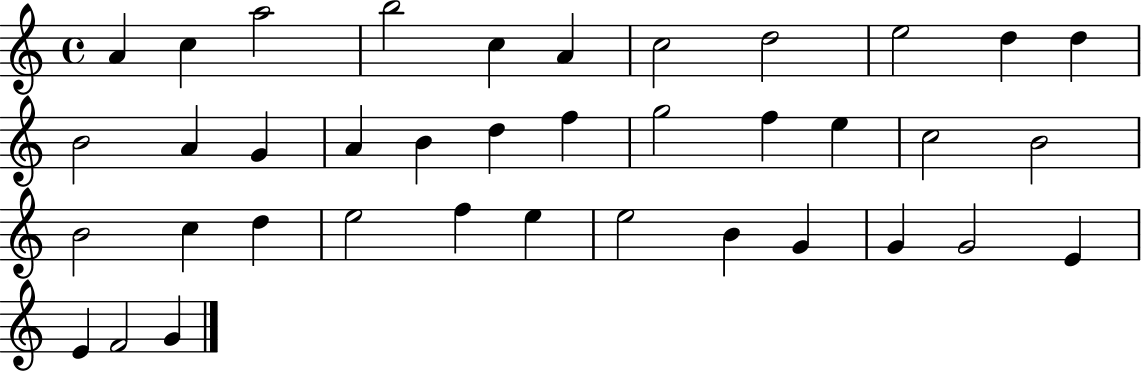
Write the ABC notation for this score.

X:1
T:
M:C
L:1/8
K:C
A2 c2 a4 | b4 c2 A2 | c4 d4 | e4 d2 d2 |
B4 A2 G2 | A2 B2 d2 f2 | g4 f2 e2 | c4 B4 |
B4 c2 d2 | e4 f2 e2 | e4 B2 G2 | G2 G4 E2 |
E2 F4 G2 |]